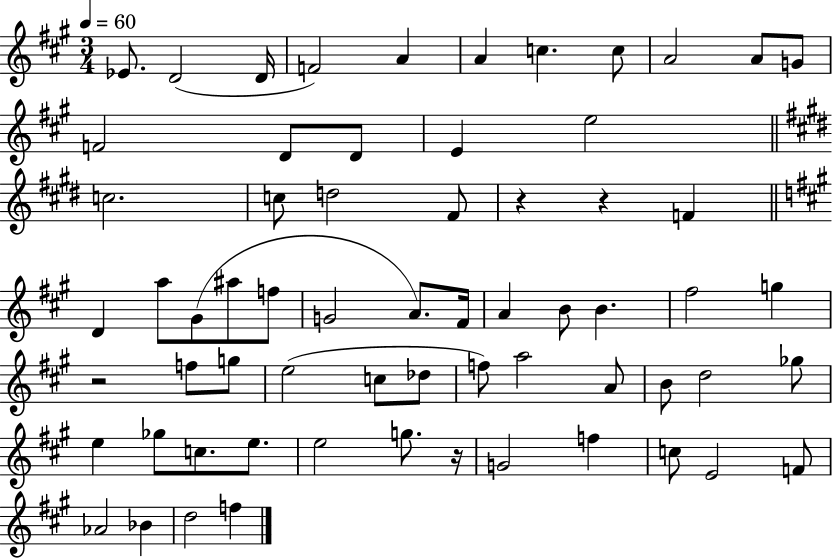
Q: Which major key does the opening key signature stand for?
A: A major